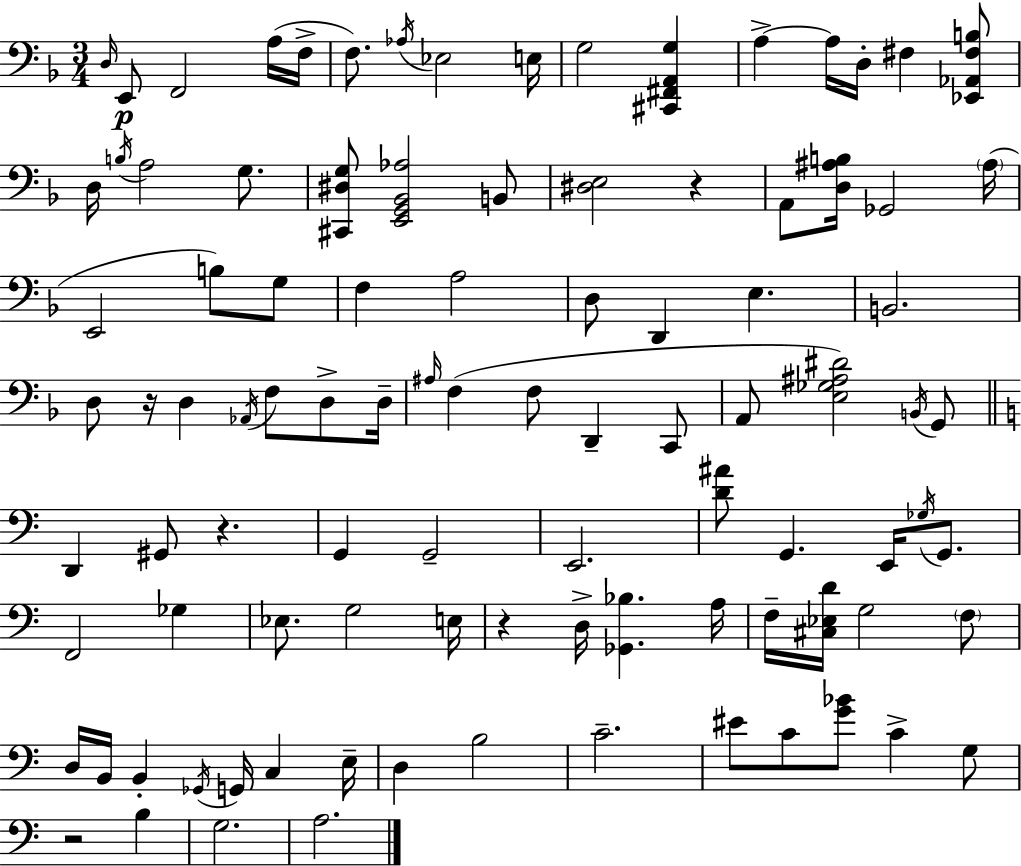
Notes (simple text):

{D3/s} E2/e F2/h A3/s F3/s F3/e. {Ab3/s} Eb3/h E3/s G3/h [C#2,F#2,A2,G3]/q A3/q A3/s D3/s F#3/q [Eb2,Ab2,F#3,B3]/e D3/s {B3/s} A3/h G3/e. [C#2,D#3,G3]/e [E2,G2,Bb2,Ab3]/h B2/e [D#3,E3]/h R/q A2/e [D3,A#3,B3]/s Gb2/h A#3/s E2/h B3/e G3/e F3/q A3/h D3/e D2/q E3/q. B2/h. D3/e R/s D3/q {Ab2/s} F3/e D3/e D3/s {A#3/s} F3/q F3/e D2/q C2/e A2/e [E3,Gb3,A#3,D#4]/h {B2/s} G2/e D2/q G#2/e R/q. G2/q G2/h E2/h. [D4,A#4]/e G2/q. E2/s {Gb3/s} G2/e. F2/h Gb3/q Eb3/e. G3/h E3/s R/q D3/s [Gb2,Bb3]/q. A3/s F3/s [C#3,Eb3,D4]/s G3/h F3/e D3/s B2/s B2/q {Gb2/s} G2/s C3/q E3/s D3/q B3/h C4/h. E#4/e C4/e [G4,Bb4]/e C4/q G3/e R/h B3/q G3/h. A3/h.